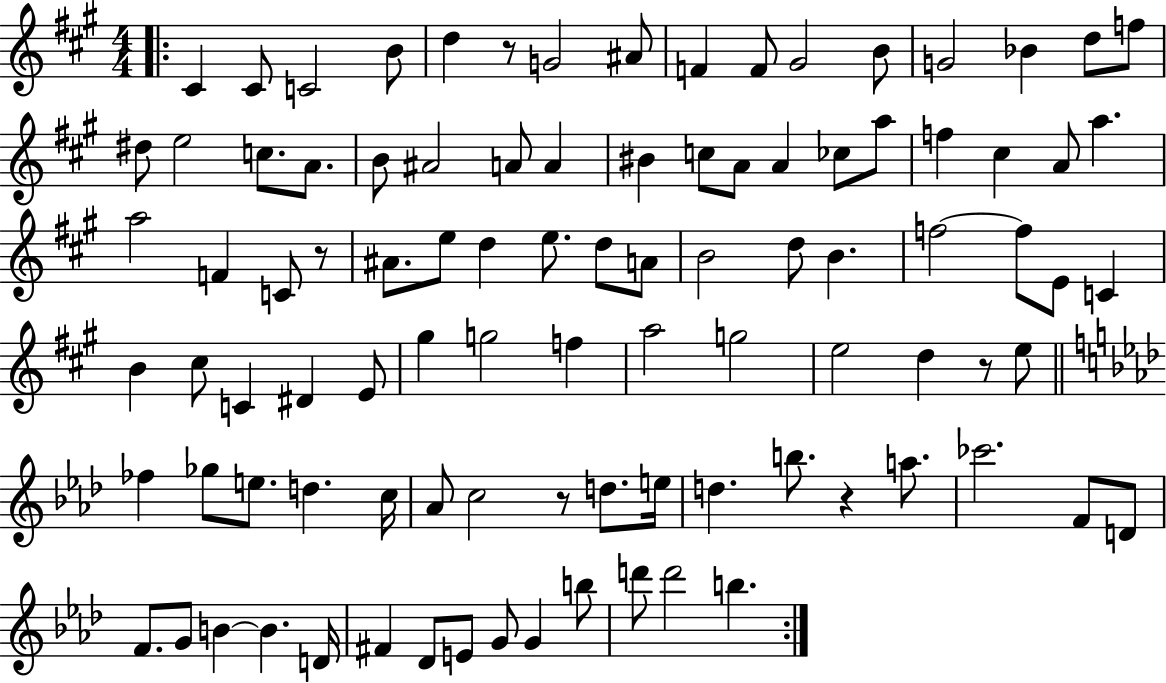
X:1
T:
M:4/4
L:1/8
K:A
|: C2 C =C4 B | d2 z =G4 ^A | =F2 =F G4 B | =G4 _B2 d =f |
^d e4 =c3/2 A3/2 | B ^A4 =A =A2 | ^B2 =c A A2 _c a | =f2 c2 A a3 |
a4 =F2 =C z | ^A3/2 e d2 e3/2 d =A | B4 d B3 | =f4- =f E =C2 |
B2 c =C2 ^D2 E | g2 =g4 =f2 | a4 =g4 | e4 d2 z e ||
K:Ab
_f2 _g =e3/2 =d3 c/2 | A c4 z =d3/2 =e/2 | =d3 =b3/2 z2 =a3/2 | _c'6 F =D |
F3/2 G =B2- =B3 =D/2 | ^F2 D =E G G2 =b | =d' =d'4 =b3 :|